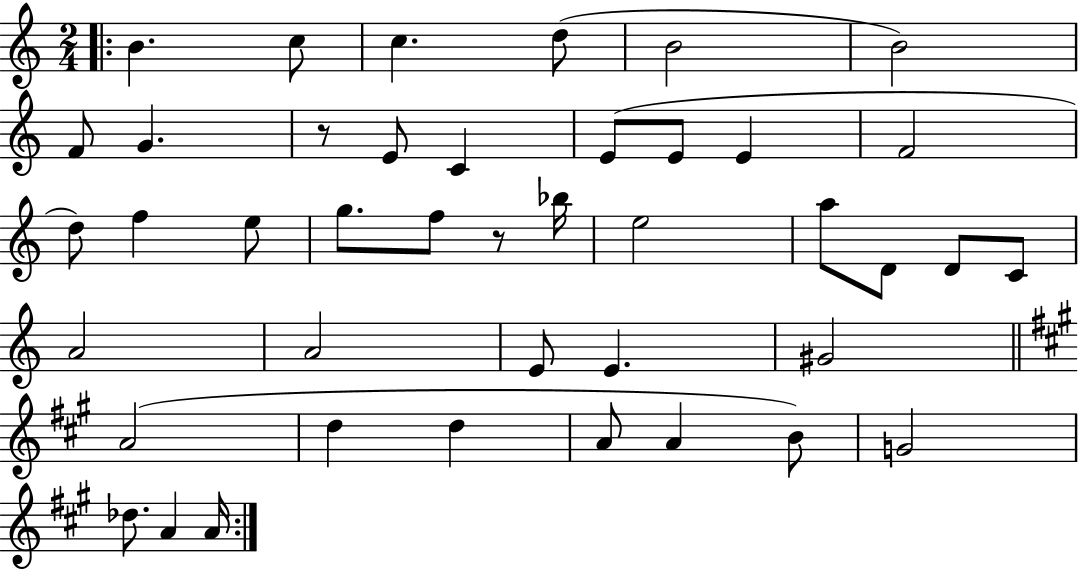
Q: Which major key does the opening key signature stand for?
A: C major